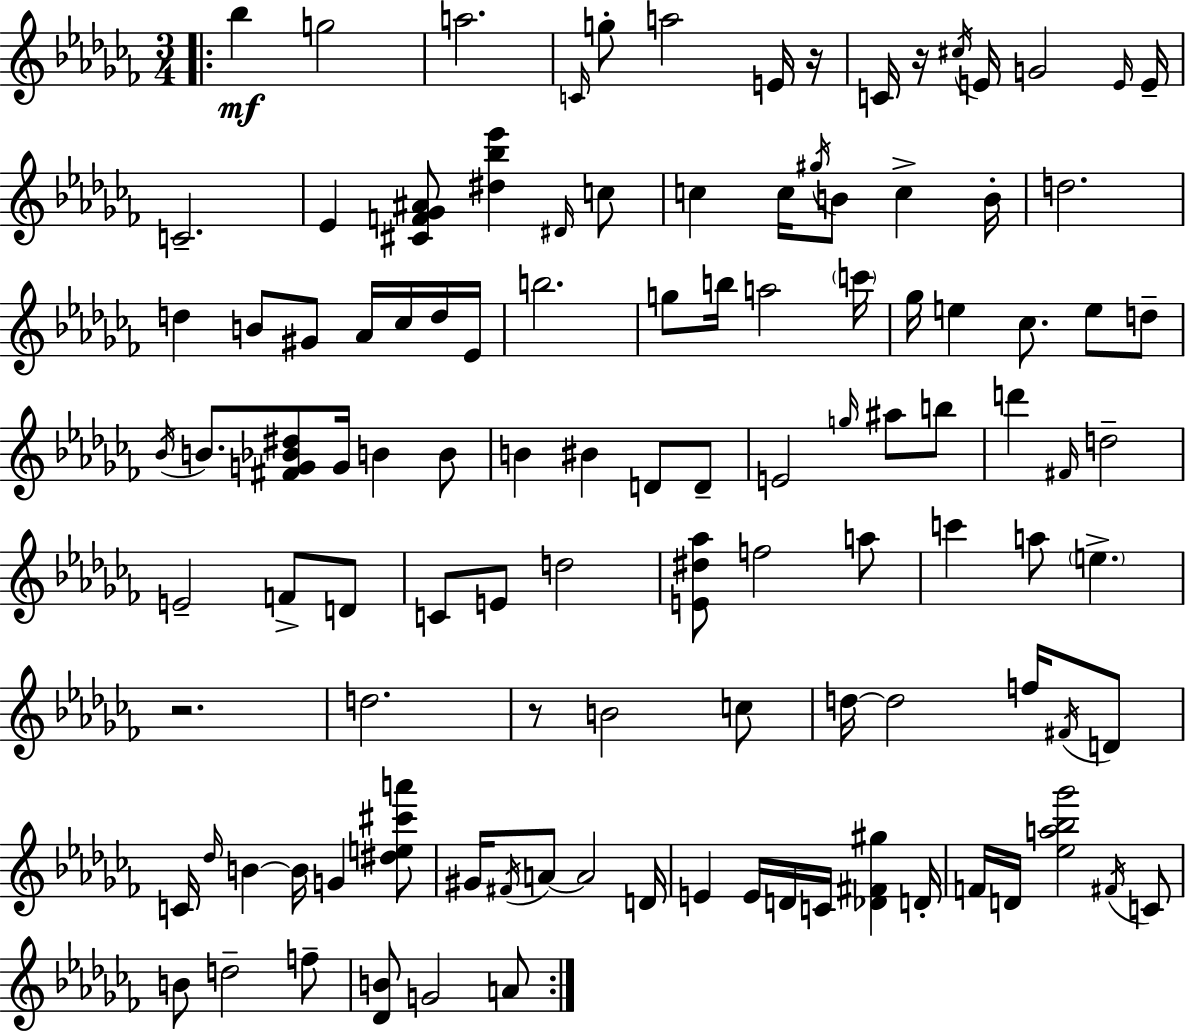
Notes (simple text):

Bb5/q G5/h A5/h. {C4/s} G5/e A5/h E4/s R/s C4/s R/s {C#5/s} E4/s G4/h {E4/s} E4/s C4/h. Eb4/q [C#4,F4,Gb4,A#4]/e [D#5,Bb5,Eb6]/q {D#4/s} C5/e C5/q C5/s {G#5/s} B4/e C5/q B4/s D5/h. D5/q B4/e G#4/e Ab4/s Cb5/s D5/s Eb4/s B5/h. G5/e B5/s A5/h C6/s Gb5/s E5/q Cb5/e. E5/e D5/e {Bb4/s} B4/e. [F#4,G4,Bb4,D#5]/e G4/s B4/q B4/e B4/q B#4/q D4/e D4/e E4/h {G5/s} A#5/e B5/e D6/q {F#4/s} D5/h E4/h F4/e D4/e C4/e E4/e D5/h [E4,D#5,Ab5]/e F5/h A5/e C6/q A5/e E5/q. R/h. D5/h. R/e B4/h C5/e D5/s D5/h F5/s {F#4/s} D4/e C4/s {Db5/s} B4/q B4/s G4/q [D#5,E5,C#6,A6]/e G#4/s {F#4/s} A4/e A4/h D4/s E4/q E4/s D4/s C4/s [Db4,F#4,G#5]/q D4/s F4/s D4/s [Eb5,A5,Bb5,Gb6]/h {F#4/s} C4/e B4/e D5/h F5/e [Db4,B4]/e G4/h A4/e